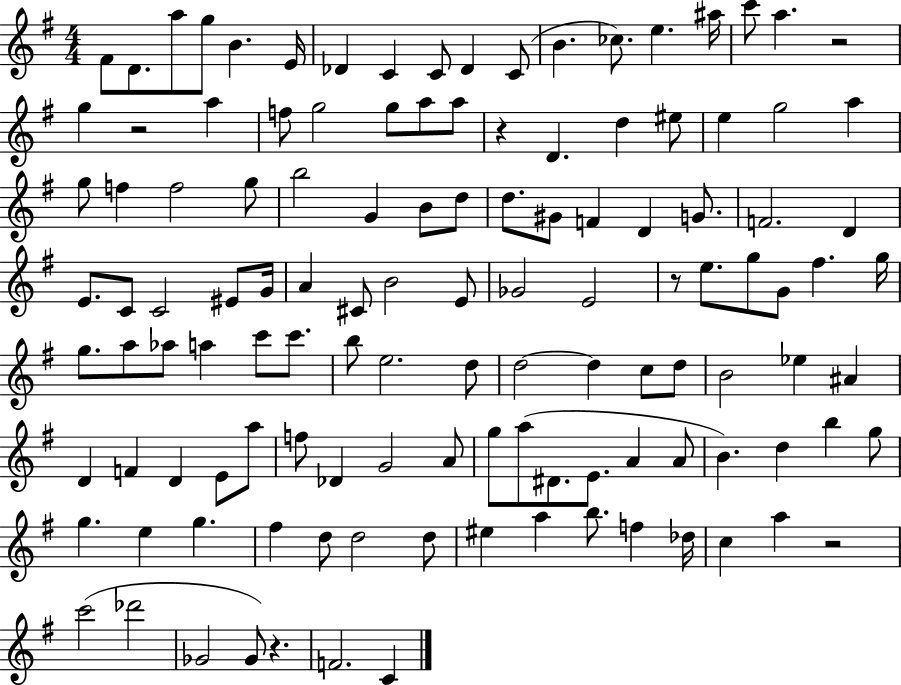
{
  \clef treble
  \numericTimeSignature
  \time 4/4
  \key g \major
  fis'8 d'8. a''8 g''8 b'4. e'16 | des'4 c'4 c'8 des'4 c'8( | b'4. ces''8.) e''4. ais''16 | c'''8 a''4. r2 | \break g''4 r2 a''4 | f''8 g''2 g''8 a''8 a''8 | r4 d'4. d''4 eis''8 | e''4 g''2 a''4 | \break g''8 f''4 f''2 g''8 | b''2 g'4 b'8 d''8 | d''8. gis'8 f'4 d'4 g'8. | f'2. d'4 | \break e'8. c'8 c'2 eis'8 g'16 | a'4 cis'8 b'2 e'8 | ges'2 e'2 | r8 e''8. g''8 g'8 fis''4. g''16 | \break g''8. a''8 aes''8 a''4 c'''8 c'''8. | b''8 e''2. d''8 | d''2~ d''4 c''8 d''8 | b'2 ees''4 ais'4 | \break d'4 f'4 d'4 e'8 a''8 | f''8 des'4 g'2 a'8 | g''8 a''8( dis'8. e'8. a'4 a'8 | b'4.) d''4 b''4 g''8 | \break g''4. e''4 g''4. | fis''4 d''8 d''2 d''8 | eis''4 a''4 b''8. f''4 des''16 | c''4 a''4 r2 | \break c'''2( des'''2 | ges'2 ges'8) r4. | f'2. c'4 | \bar "|."
}